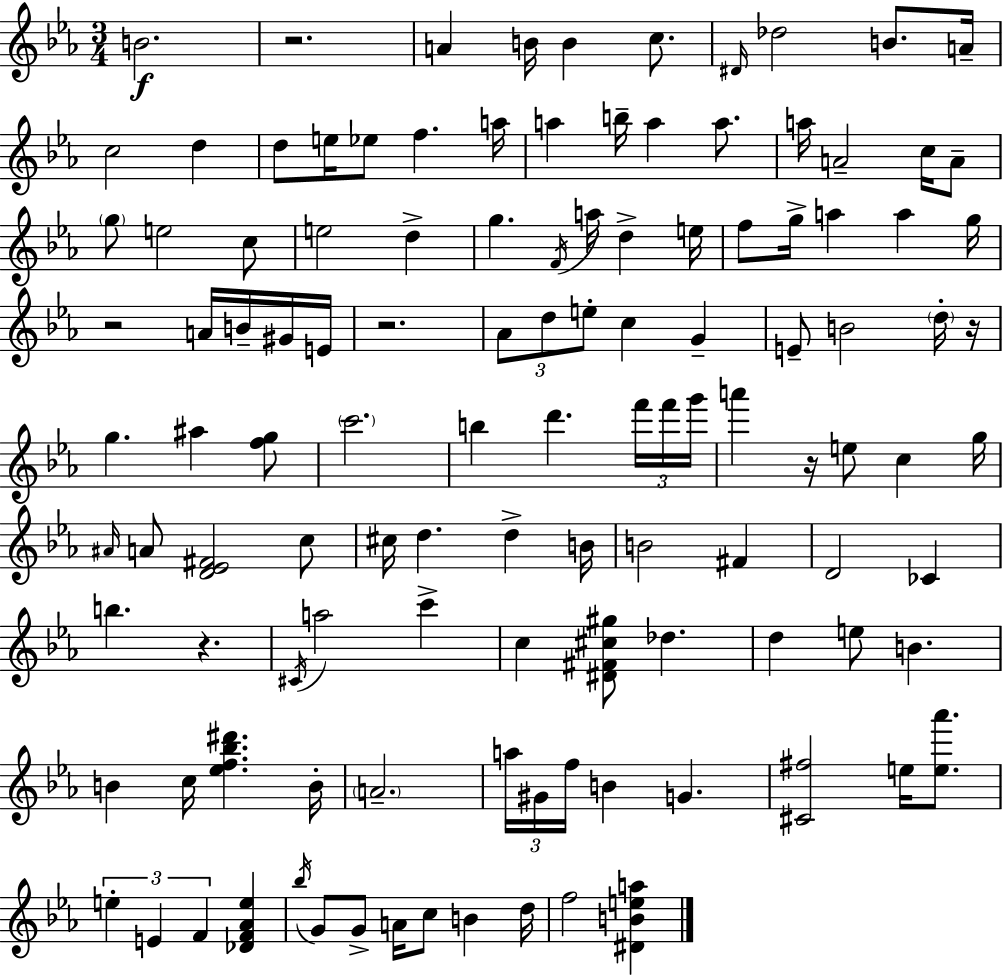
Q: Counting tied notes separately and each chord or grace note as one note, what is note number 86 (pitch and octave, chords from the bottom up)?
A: B4